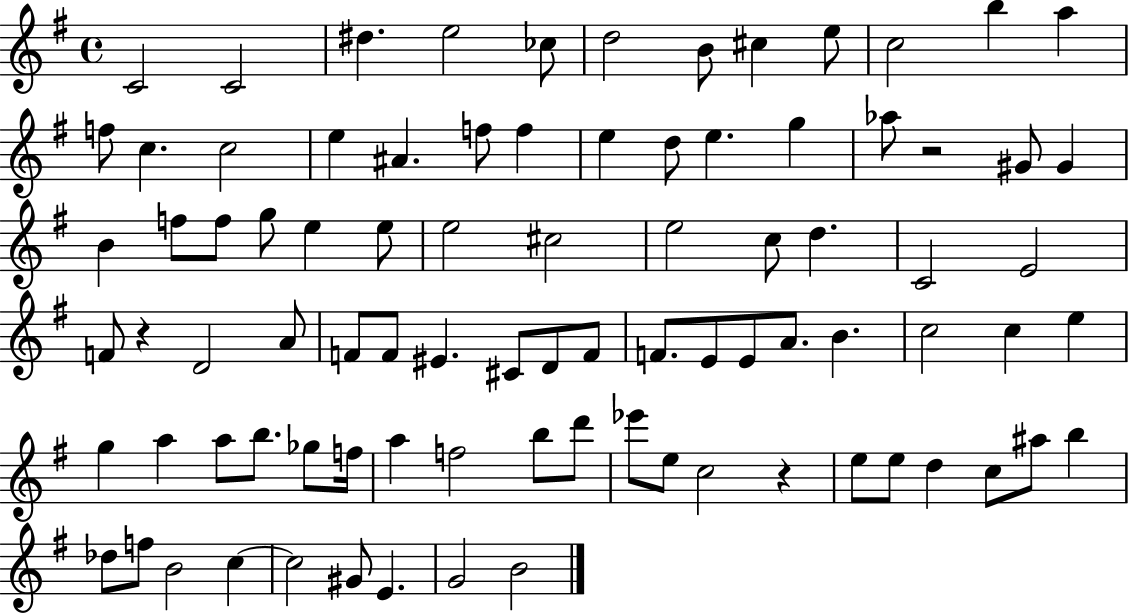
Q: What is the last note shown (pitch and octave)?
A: B4